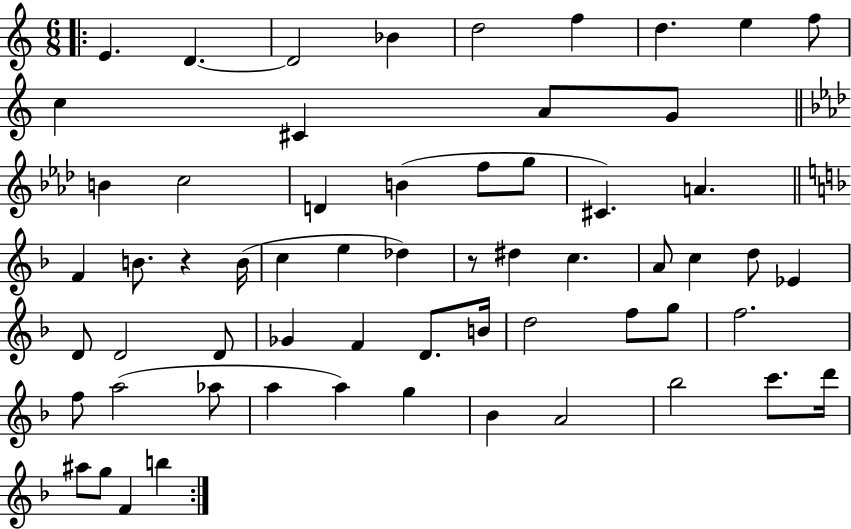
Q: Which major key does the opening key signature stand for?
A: C major